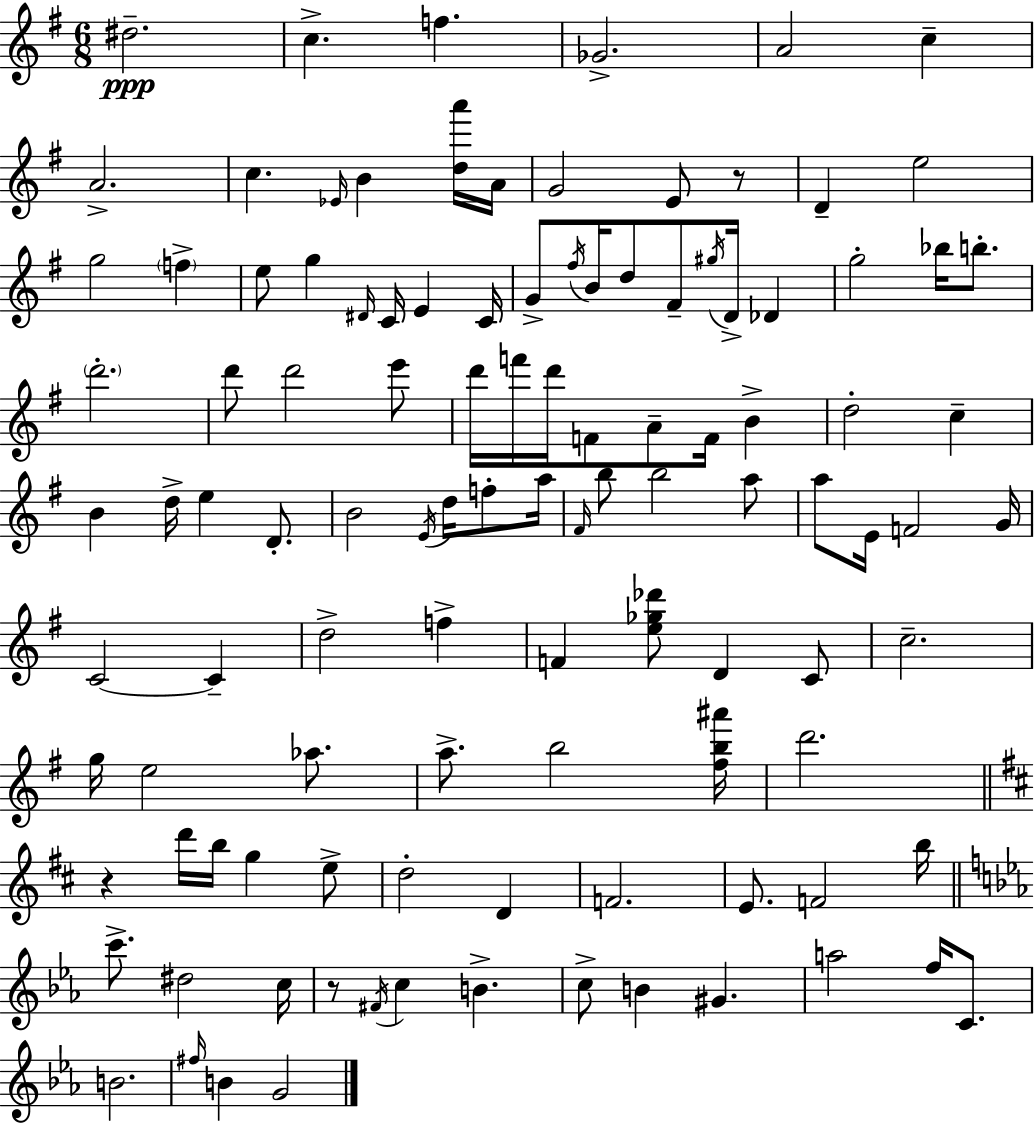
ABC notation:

X:1
T:
M:6/8
L:1/8
K:G
!ppp!!tenuto!^d6 | !accent!c3 =f3 | !accent!_G6 | A4 !tenuto!c2 |
!accent!A6 | c3 {_E/2} B2 [da']/2 A/2 | G4 E z | !tenuto!D2 e4 |
g4 !accent!=f2 | e g2 {^D/2} C/2 E2 C/2 | !accent!G {/f/2} B/2 d !tenuto!F {/^g/2} !accent!D/2 _D2 | .g4 _b/2 .=b3/2 |
.d'6 | d' d'4 e' | d'/2 =f'/2 d'/2 =F !tenuto!A =F/2 !accent!B2 | .d4 !tenuto!c2 |
B2 !accent!d/2 e2 .D3/2 | B4 {/E/2} d/2 .=f a/2 | {F/2} b b4 a | a E/2 =F4 G/2 |
C4- !tenuto!C2 | !accent!d4 !accent!=f2 | =F2 [e_g_d'] =D2 C | !tenuto!c6 |
g/2 e4 _a3/2 | !accent!a3/2 b4 [fb^a']/2 | d'6 ||
K:Bm
z2 d'/2 b/2 g2 !accent!e | .d4 D2 | =F6 | E3/2 =F4 b/2 ||
K:Eb
!accent!c'3/2 ^d4 c/2 | z {/^F/2} c2 !accent!=B3 | !accent!c =B2 ^G3 | =a4 f/2 C3/2 |
=B6 | {^f/2} =B2 G4 |]